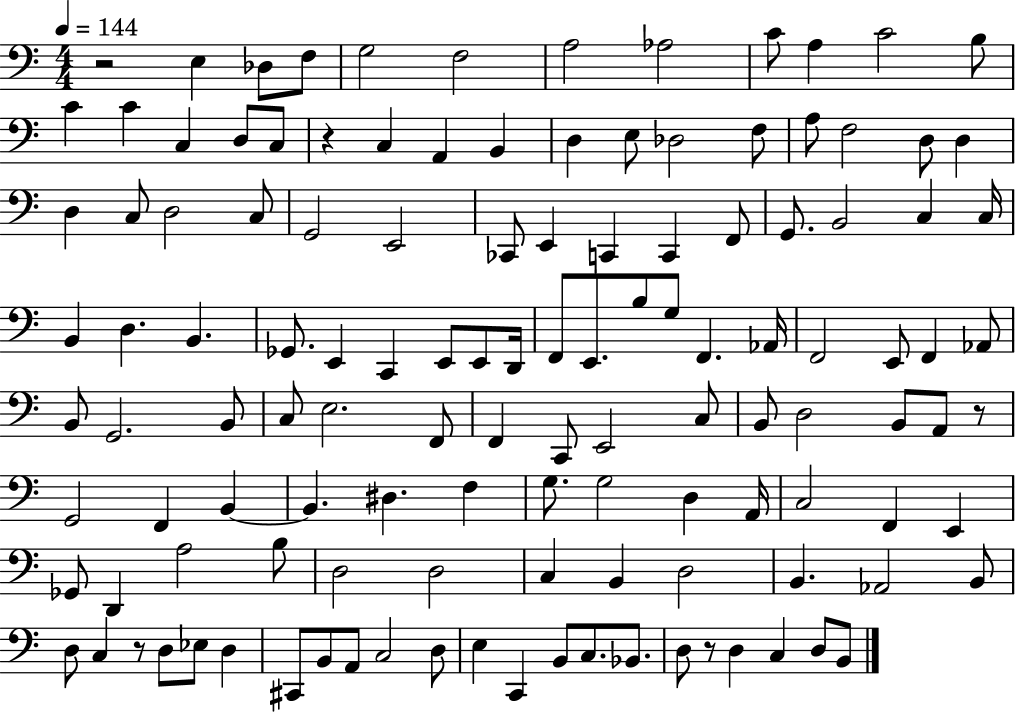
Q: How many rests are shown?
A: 5